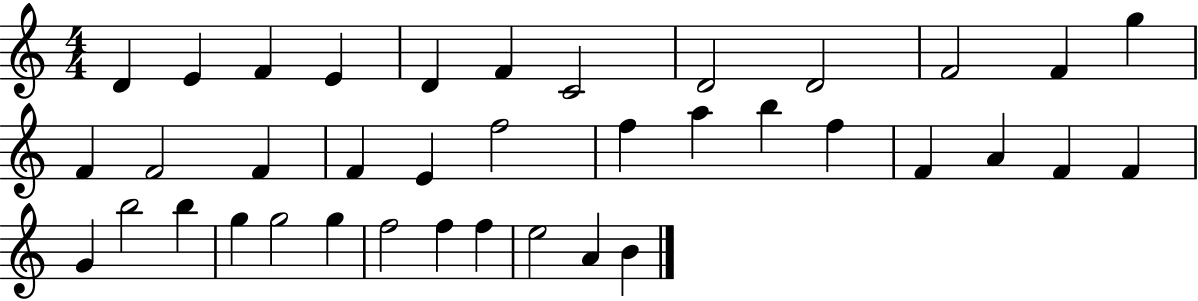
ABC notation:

X:1
T:
M:4/4
L:1/8
K:C
D2 E2 F2 E2 | D2 F2 C4 | D4 D4 | F4 F2 g2 |
F2 F4 F2 | F2 E2 f4 | f2 a2 b2 f2 | F2 A2 F2 F2 |
G2 b4 b2 | g2 g4 g2 | f4 f2 f2 | e4 A2 B2 |]